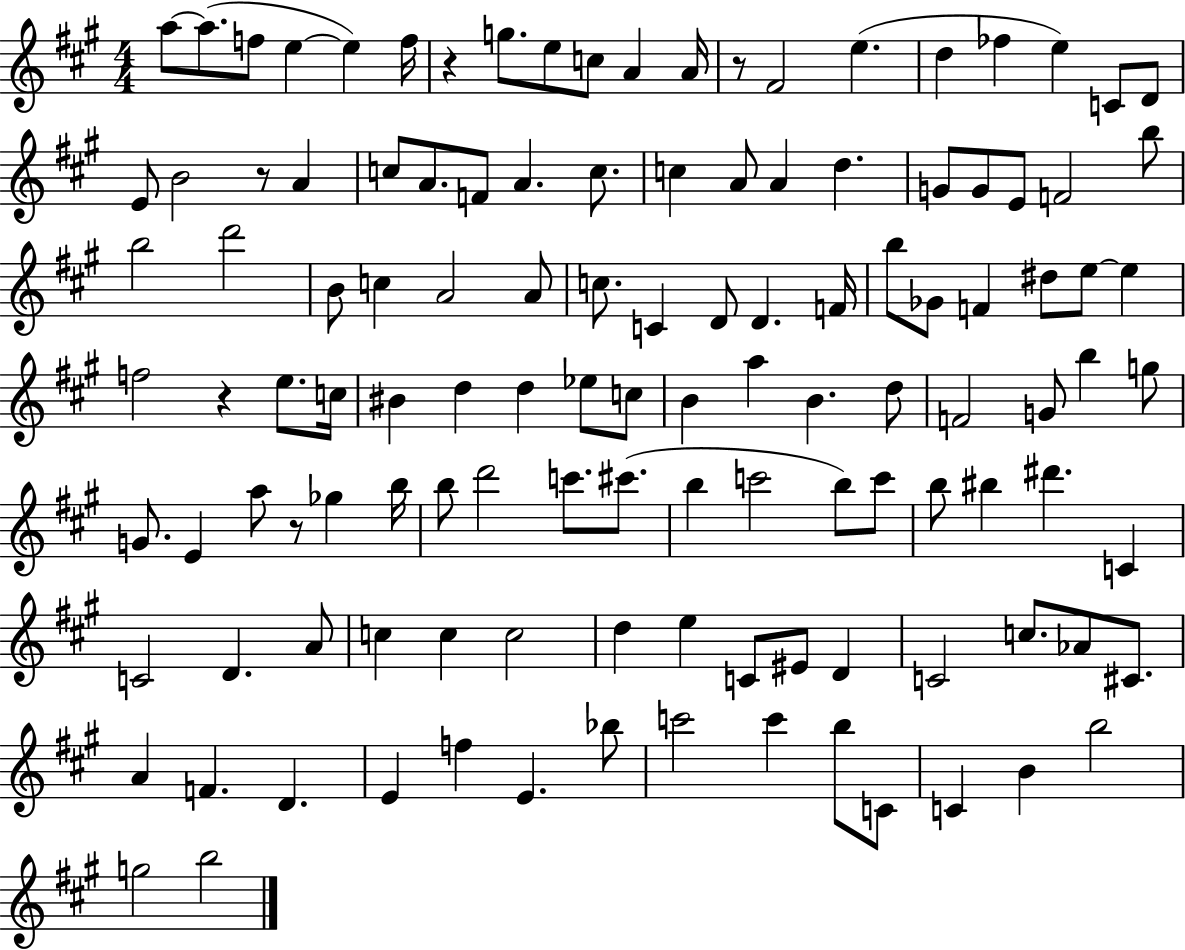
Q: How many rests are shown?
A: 5